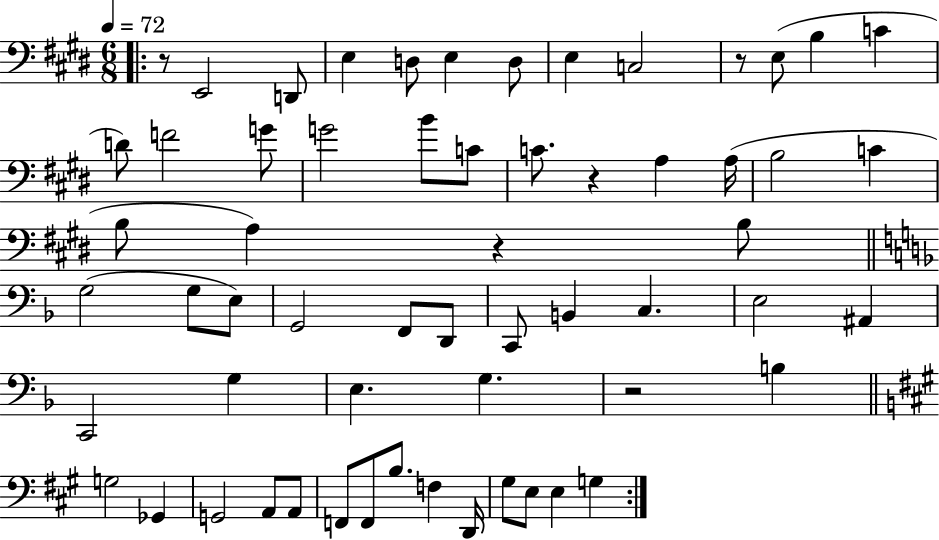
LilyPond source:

{
  \clef bass
  \numericTimeSignature
  \time 6/8
  \key e \major
  \tempo 4 = 72
  \repeat volta 2 { \bar ".|:" r8 e,2 d,8 | e4 d8 e4 d8 | e4 c2 | r8 e8( b4 c'4 | \break d'8) f'2 g'8 | g'2 b'8 c'8 | c'8. r4 a4 a16( | b2 c'4 | \break b8 a4) r4 b8 | \bar "||" \break \key d \minor g2( g8 e8) | g,2 f,8 d,8 | c,8 b,4 c4. | e2 ais,4 | \break c,2 g4 | e4. g4. | r2 b4 | \bar "||" \break \key a \major g2 ges,4 | g,2 a,8 a,8 | f,8 f,8 b8. f4 d,16 | gis8 e8 e4 g4 | \break }
}